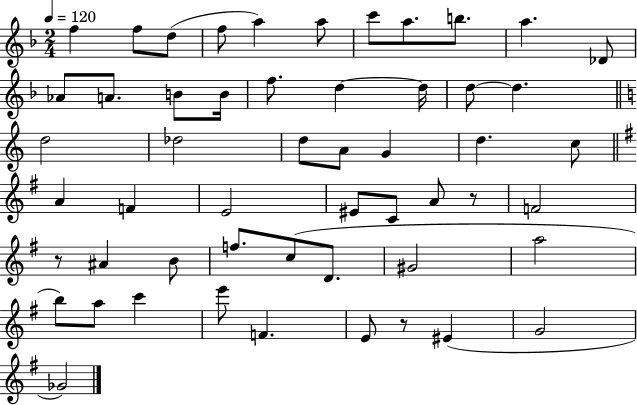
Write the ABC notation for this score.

X:1
T:
M:2/4
L:1/8
Q:1/4=120
K:F
f2 f (d | f a2) a | c' a3/2 =b3/2 | a3 _D |
_A =A3/2 =B =B/2 | f3/2 d2- d/2 | d- d3 ||
K:Am
d4 | _d4 | d A G2 | d3 c ||
K:G
A2 =F2 | E4 | ^E C A z | =F4 |
z ^A2 B | =f3/2 (c D3/2 | ^G4 | a4 |
b) a c'2 | e' =F3 | E z (^E2 | G4 |
_G4) |]